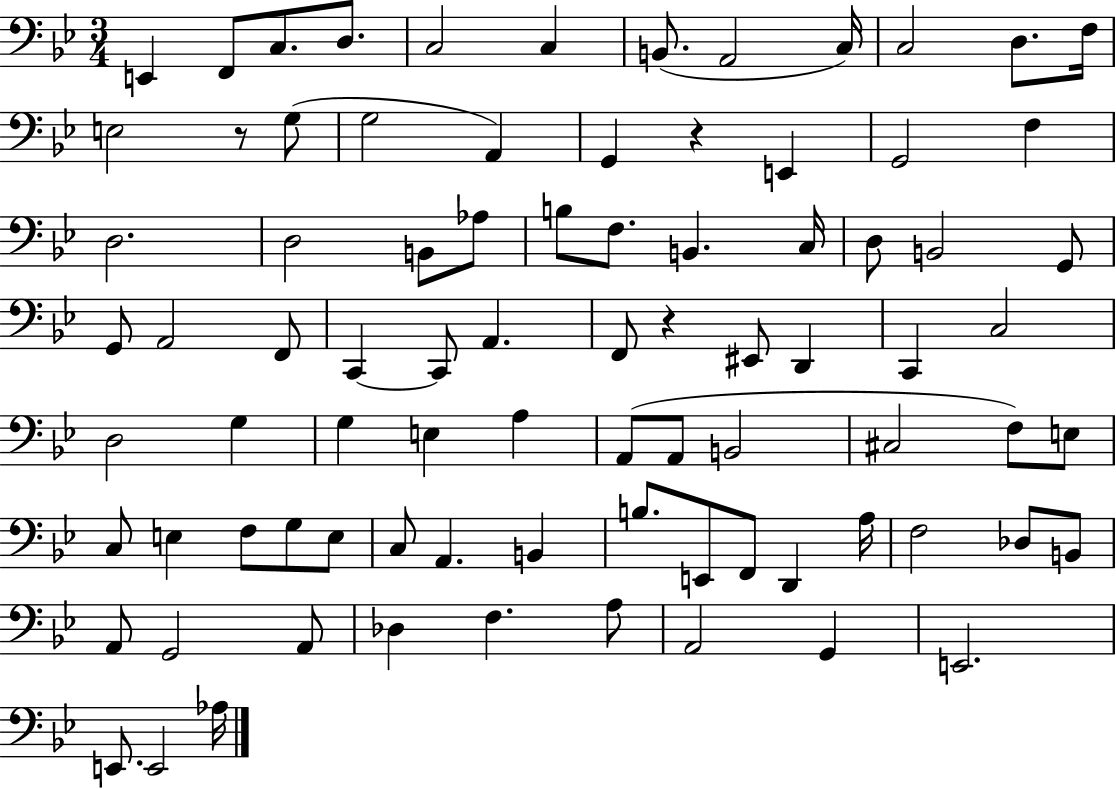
X:1
T:
M:3/4
L:1/8
K:Bb clef=bass
=E,,2 F,, C,3/2 D,3/2 | C,4 C,2 | (=B,,3/2 A,,4 C,/2) | C,4 D,3/2 F,/2 |
=E,4 z (G, | G,4 A,,2) | G,,2 z2 =E,,2 | G,,4 F,2 |
D,6 | D,4 =B,, _A, | =B, F,3/2 =B,,3 C,/2 | D, =B,,4 G,, |
G,, A,,4 F,, | C,,2- C,, A,,3 | F,, z2 ^E,, D,,2 | C,,2 C,4 |
D,4 G,2 | G,2 =E,2 A,2 | (A,, A,, =B,,4 | ^C,4 F,) =E, |
C, =E,2 F, G, =E, | C, A,,3 =B,,2 | =B,3/2 =E,, F,, D,,2 A,/2 | F,4 _D, =B,, |
A,, G,,4 A,, | _D,2 F,3 A, | A,,4 G,,2 | =E,,6 |
=E,,3/2 =E,,4 _A,/2 |]